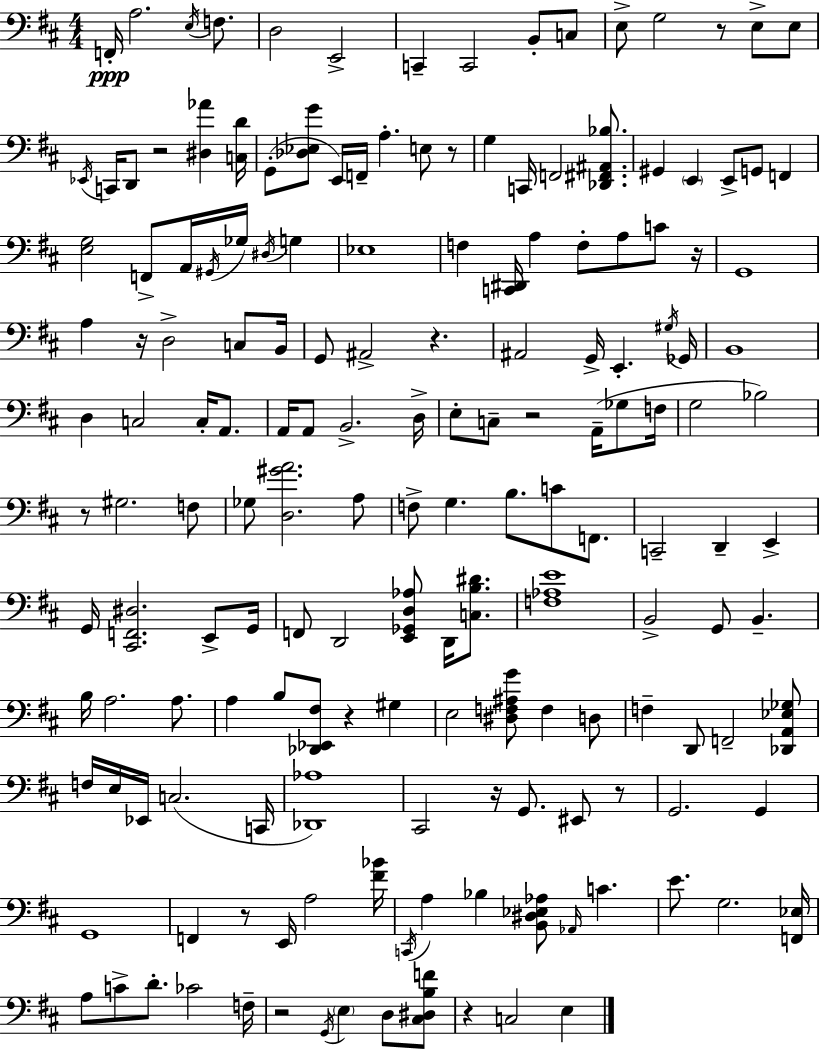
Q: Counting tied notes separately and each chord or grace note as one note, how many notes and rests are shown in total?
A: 167